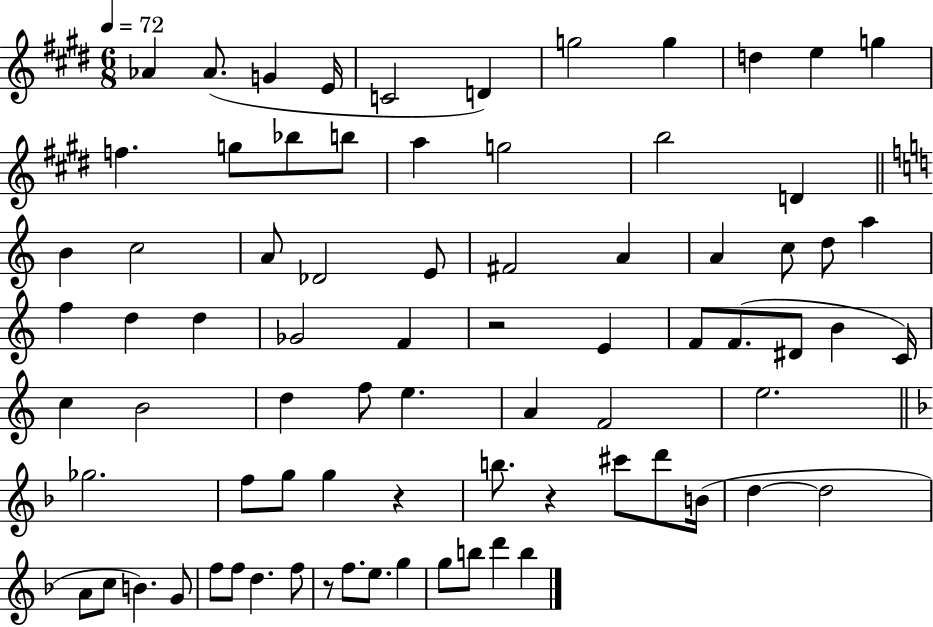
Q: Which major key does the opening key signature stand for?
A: E major